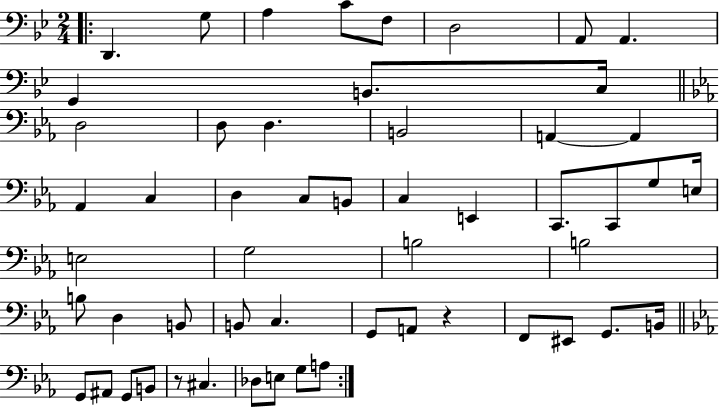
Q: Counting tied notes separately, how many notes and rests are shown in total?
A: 54